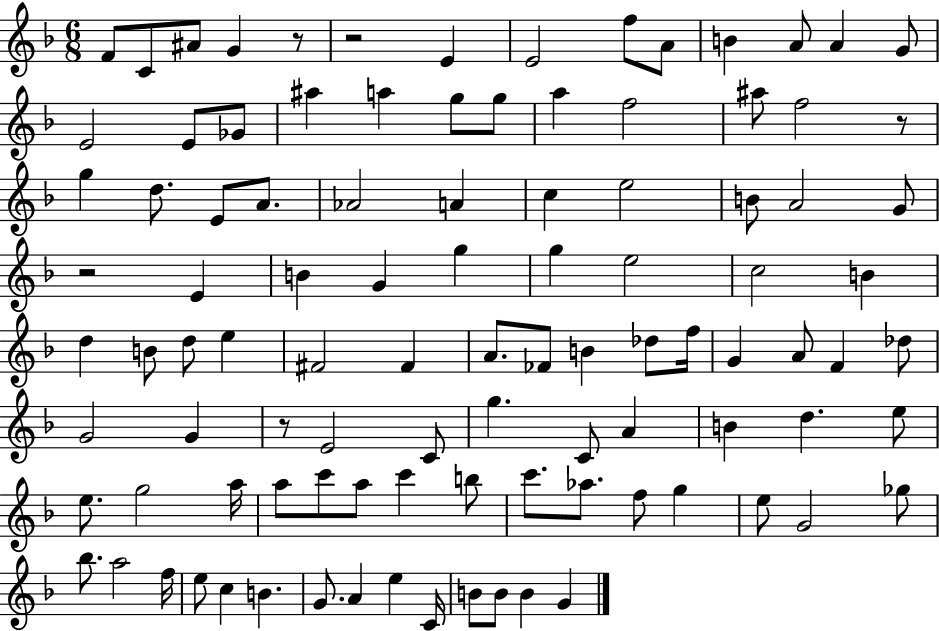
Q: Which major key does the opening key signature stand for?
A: F major